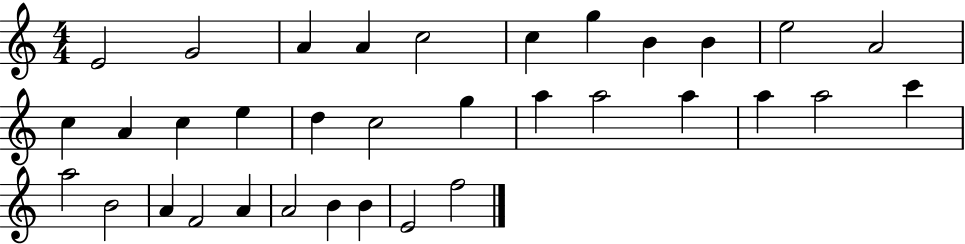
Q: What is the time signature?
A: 4/4